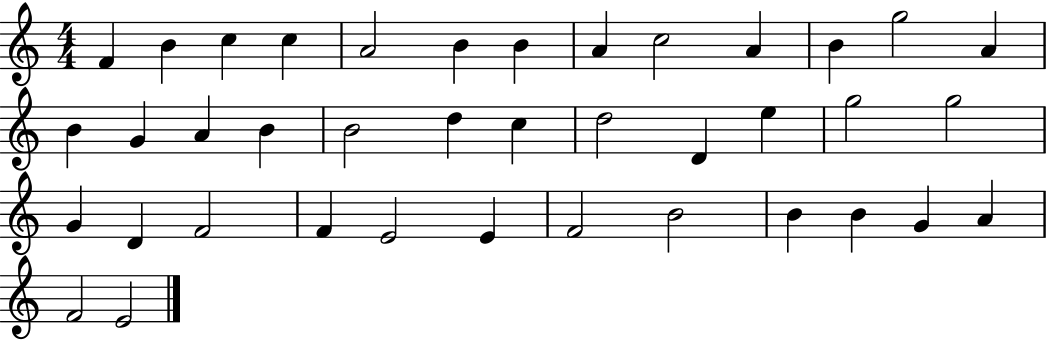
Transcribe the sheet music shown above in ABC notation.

X:1
T:
M:4/4
L:1/8
K:C
F2 B2 c2 c2 | A4 B2 B2 | A2 c4 A2 | B2 g4 A2 |
B2 G2 A2 B2 | B4 d2 c2 | d4 D2 e2 | g4 g4 |
G2 D2 F4 | F2 E4 E2 | F4 B4 | B2 B2 G2 A2 |
F4 E4 |]